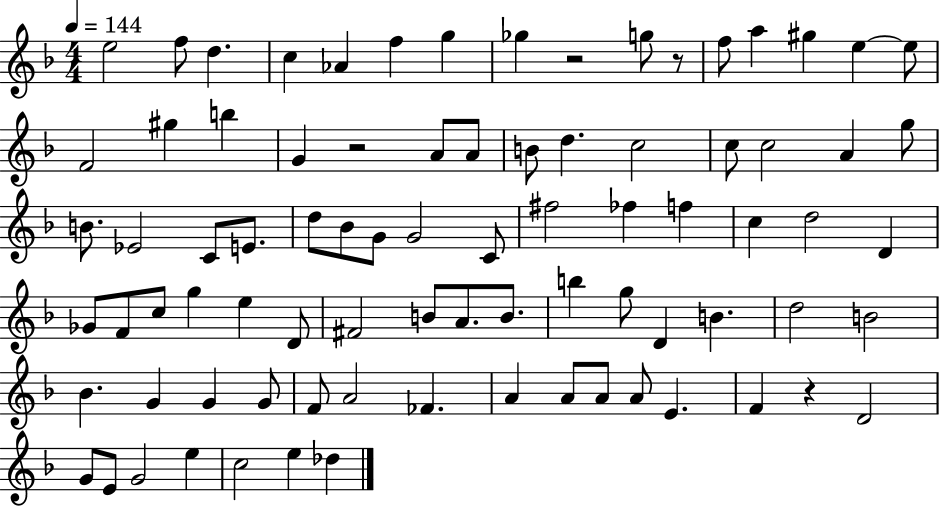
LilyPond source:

{
  \clef treble
  \numericTimeSignature
  \time 4/4
  \key f \major
  \tempo 4 = 144
  e''2 f''8 d''4. | c''4 aes'4 f''4 g''4 | ges''4 r2 g''8 r8 | f''8 a''4 gis''4 e''4~ e''8 | \break f'2 gis''4 b''4 | g'4 r2 a'8 a'8 | b'8 d''4. c''2 | c''8 c''2 a'4 g''8 | \break b'8. ees'2 c'8 e'8. | d''8 bes'8 g'8 g'2 c'8 | fis''2 fes''4 f''4 | c''4 d''2 d'4 | \break ges'8 f'8 c''8 g''4 e''4 d'8 | fis'2 b'8 a'8. b'8. | b''4 g''8 d'4 b'4. | d''2 b'2 | \break bes'4. g'4 g'4 g'8 | f'8 a'2 fes'4. | a'4 a'8 a'8 a'8 e'4. | f'4 r4 d'2 | \break g'8 e'8 g'2 e''4 | c''2 e''4 des''4 | \bar "|."
}